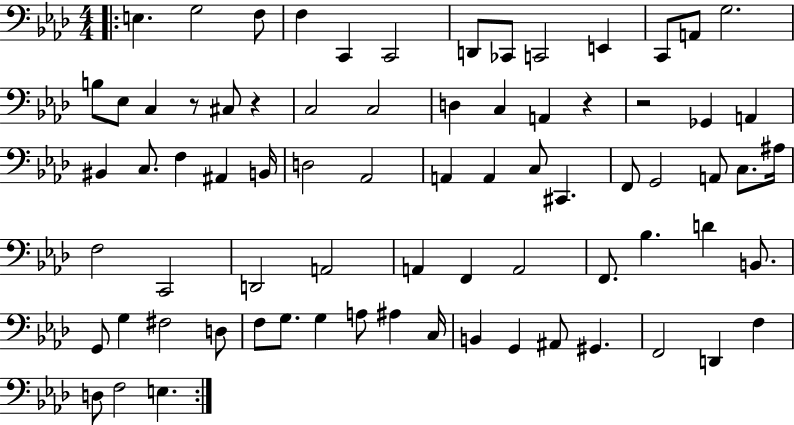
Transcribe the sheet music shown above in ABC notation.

X:1
T:
M:4/4
L:1/8
K:Ab clef=bass
|: =E,3 G,4 F, | F,2 C,,2 C,,4 | =D,, _C,, =C,,4 =E,,2 | C,, =A,, G,6 |
=B, E, C,2 z ^C, z2 | C,4 C,4 | =D,2 C,2 =A,,2 z2 | z4 _G,,2 =A,,2 |
^B,,2 C,3/2 F,2 ^A,,2 =B,,/2 | =D,4 A,,4 | =A,,2 =A,,2 C, ^C,,3 | F,, G,,4 =A,, C,3/2 ^A,/2 |
F,4 C,,4 | =D,,4 =A,,4 | =A,,2 F,,2 =A,,4 | F,,3/2 B,3 =D2 =B,,3/2 |
G,, G,2 ^F,4 =D, | F, G,3/2 G,2 =A, ^A,2 C,/2 | =B,,2 G,,2 ^A,, ^G,,3 | F,,4 =D,,2 F,2 |
=D, F,4 =E,3 :|